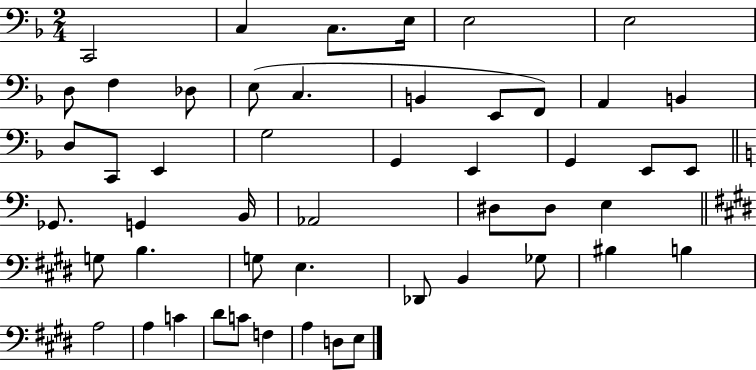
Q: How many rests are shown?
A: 0